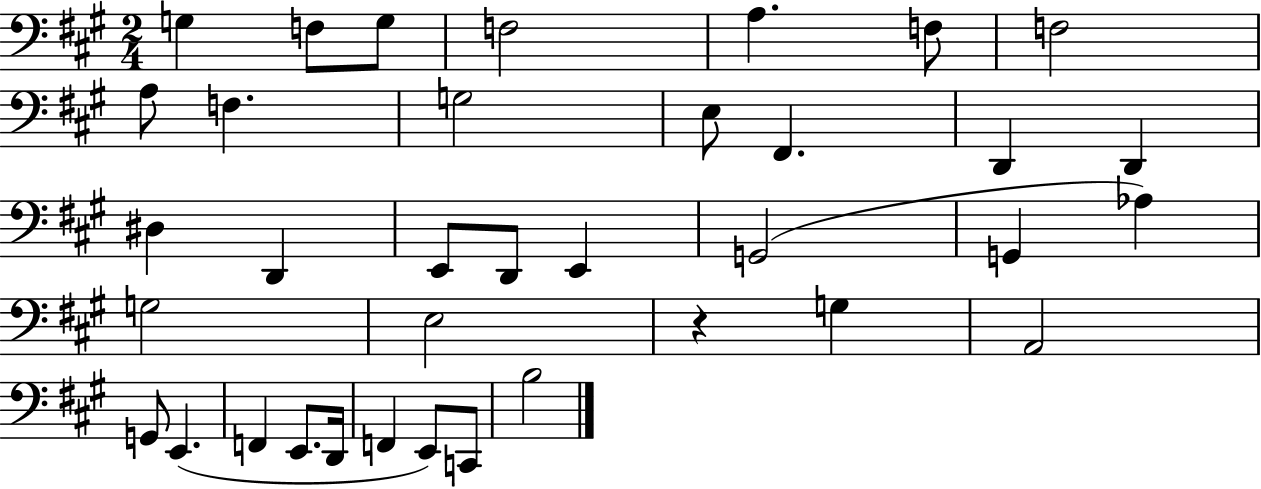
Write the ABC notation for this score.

X:1
T:
M:2/4
L:1/8
K:A clef=bass
=G,2 =F, =G, | =F,4 | A,3 =F, | =F,4 |
A, =F,3 | =G,4 | E, F,,3 | D,,2 D,,2 |
^D,2 =D,,2 | E,, D,, E,,2 | (=G,,4 | =G,,2 _A,2) |
=G,4 | E,4 | z2 =G,2 | A,,4 |
=G,, (E,,3 | =F,,2 E,,3/2 D,,/2 | =F,,2 E,,) =C,, | B,4 |]